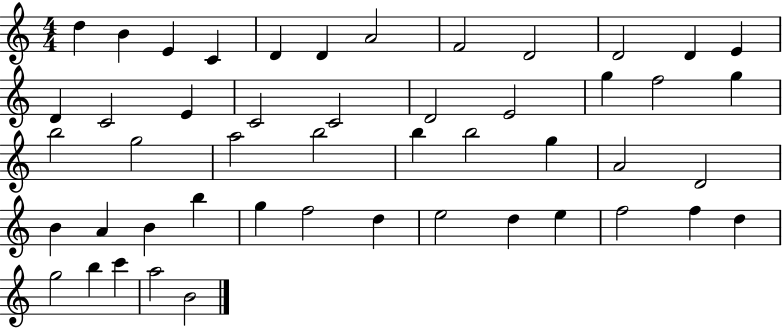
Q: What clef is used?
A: treble